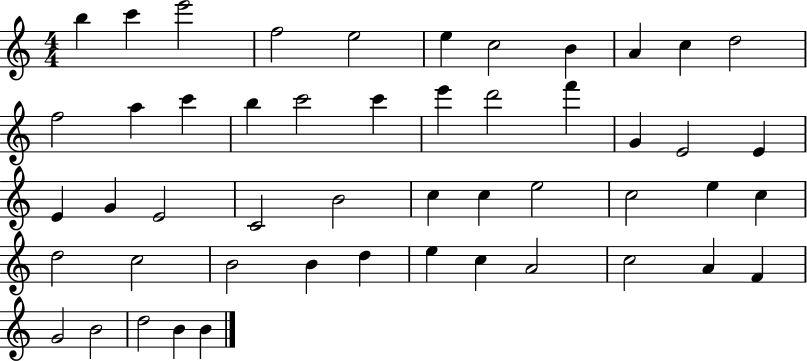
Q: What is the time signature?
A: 4/4